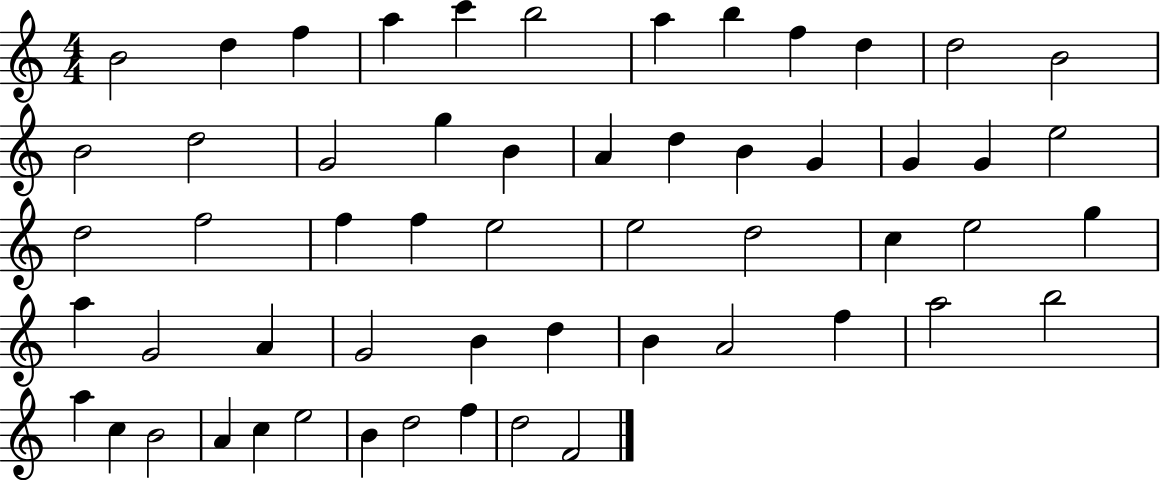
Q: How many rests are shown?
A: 0